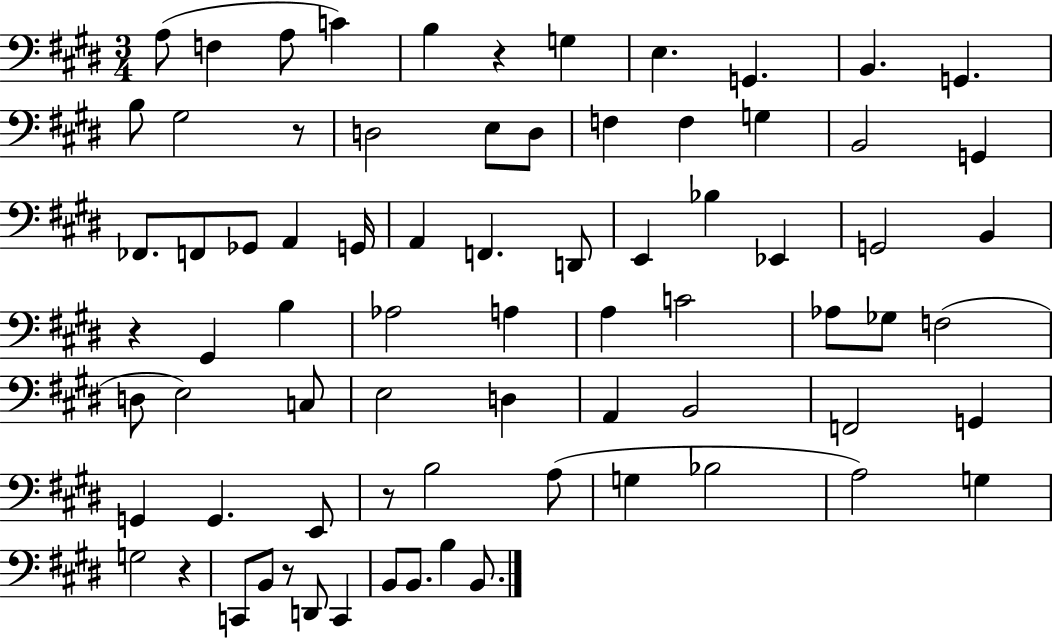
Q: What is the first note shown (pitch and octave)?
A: A3